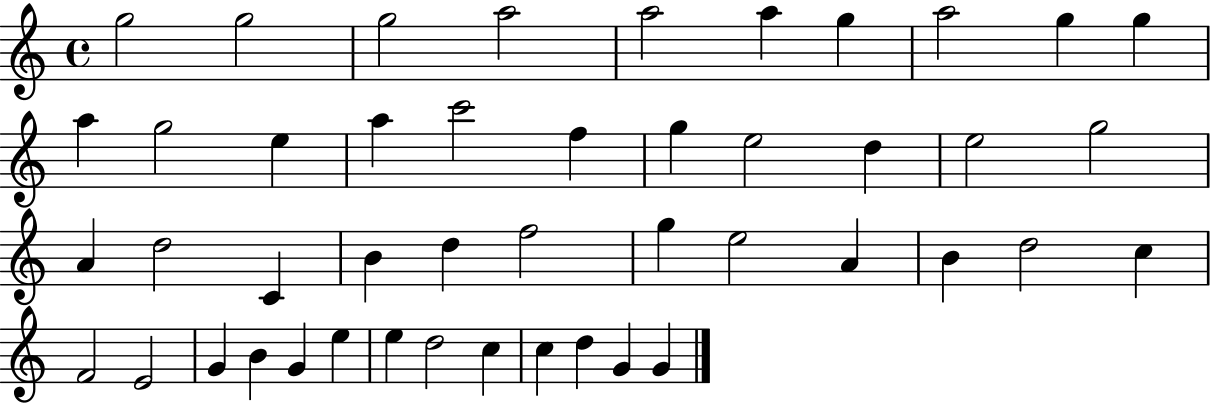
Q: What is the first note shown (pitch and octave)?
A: G5